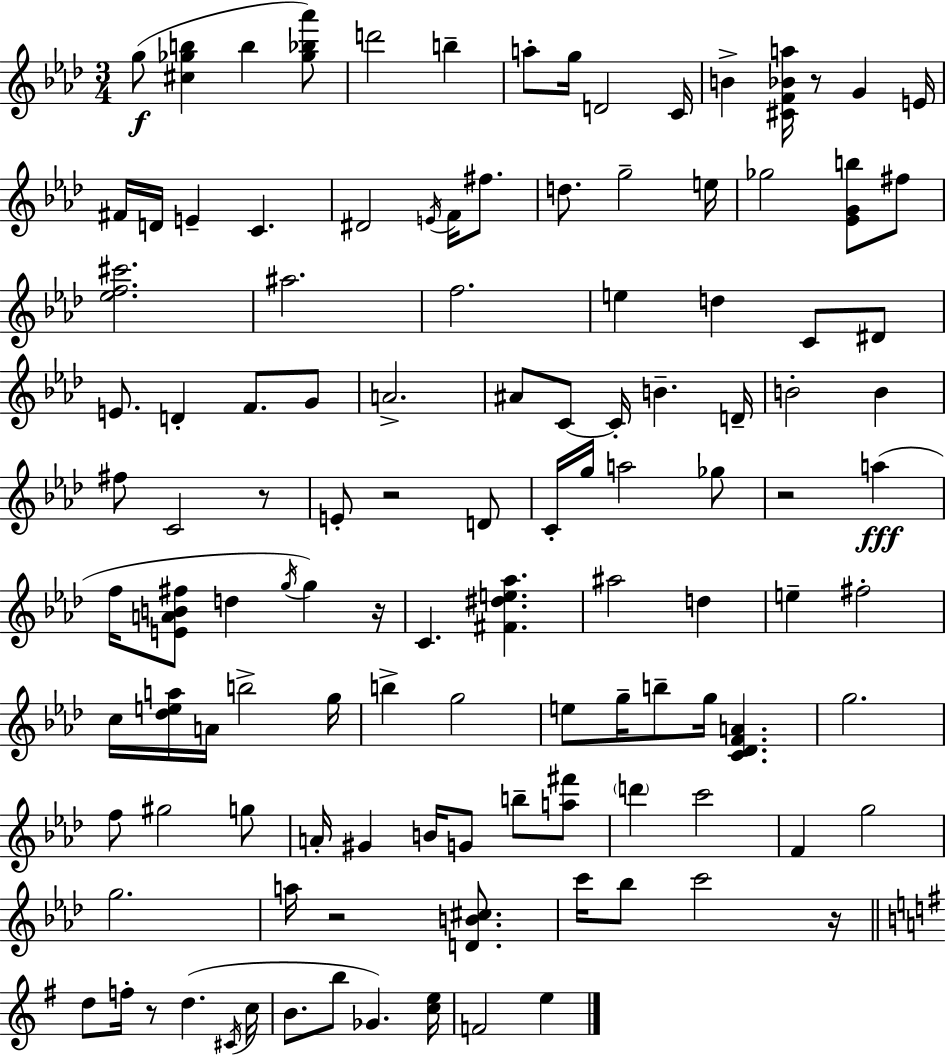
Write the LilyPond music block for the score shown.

{
  \clef treble
  \numericTimeSignature
  \time 3/4
  \key f \minor
  g''8(\f <cis'' ges'' b''>4 b''4 <ges'' bes'' aes'''>8) | d'''2 b''4-- | a''8-. g''16 d'2 c'16 | b'4-> <cis' f' bes' a''>16 r8 g'4 e'16 | \break fis'16 d'16 e'4-- c'4. | dis'2 \acciaccatura { e'16 } f'16 fis''8. | d''8. g''2-- e''16 | ges''2 <ees' g' b''>8 fis''8 | \break <ees'' f'' cis'''>2. | ais''2. | f''2. | e''4 d''4 c'8 dis'8 | \break e'8. d'4-. f'8. g'8 | a'2.-> | ais'8 c'8~ c'16-. b'4.-- d'16-- | b'2-. b'4 | \break fis''8 c'2 r8 | e'8-. r2 d'8 | c'16-. g''16 a''2 ges''8 | r2 a''4(\fff | \break f''16 <e' a' b' fis''>8 d''4 \acciaccatura { g''16 }) g''4 r16 | c'4. <fis' dis'' e'' aes''>4. | ais''2 d''4 | e''4-- fis''2-. | \break c''16 <des'' e'' a''>16 a'16 b''2-> g''16 | b''4-> g''2 | e''8 g''16-- b''8-- g''16 <c' des' f' a'>4. | g''2. | \break f''8 gis''2 g''8 | a'16-. gis'4 b'16 g'8 b''8-- <a'' fis'''>8 | \parenthesize d'''4 c'''2 | f'4 g''2 | \break g''2. | a''16 r2 <d' b' cis''>8. | c'''16 bes''8 c'''2 r16 | \bar "||" \break \key g \major d''8 f''16-. r8 d''4.( \acciaccatura { cis'16 } c''16 | b'8. b''8 ges'4.) <c'' e''>16 | f'2 e''4 | \bar "|."
}